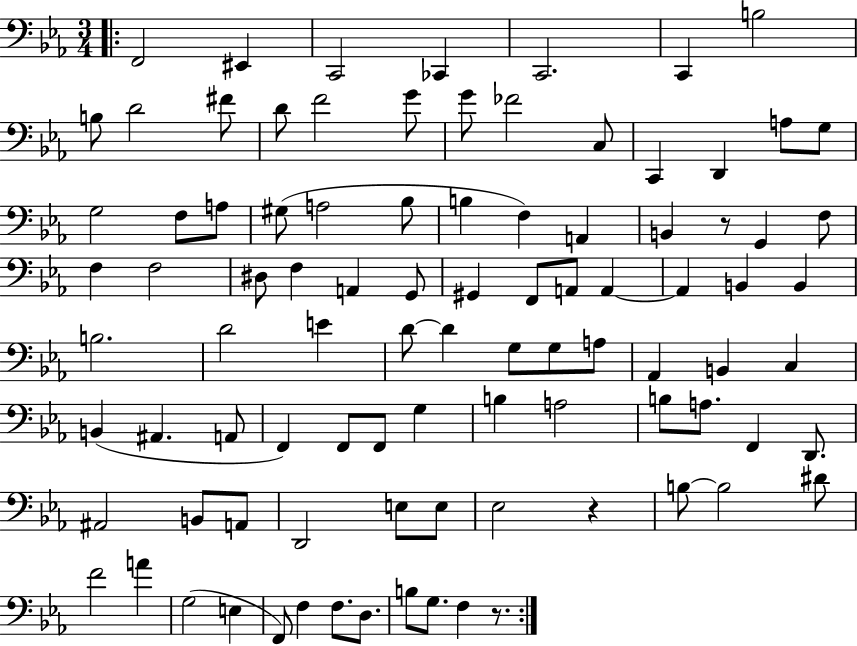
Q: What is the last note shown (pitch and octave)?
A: F3